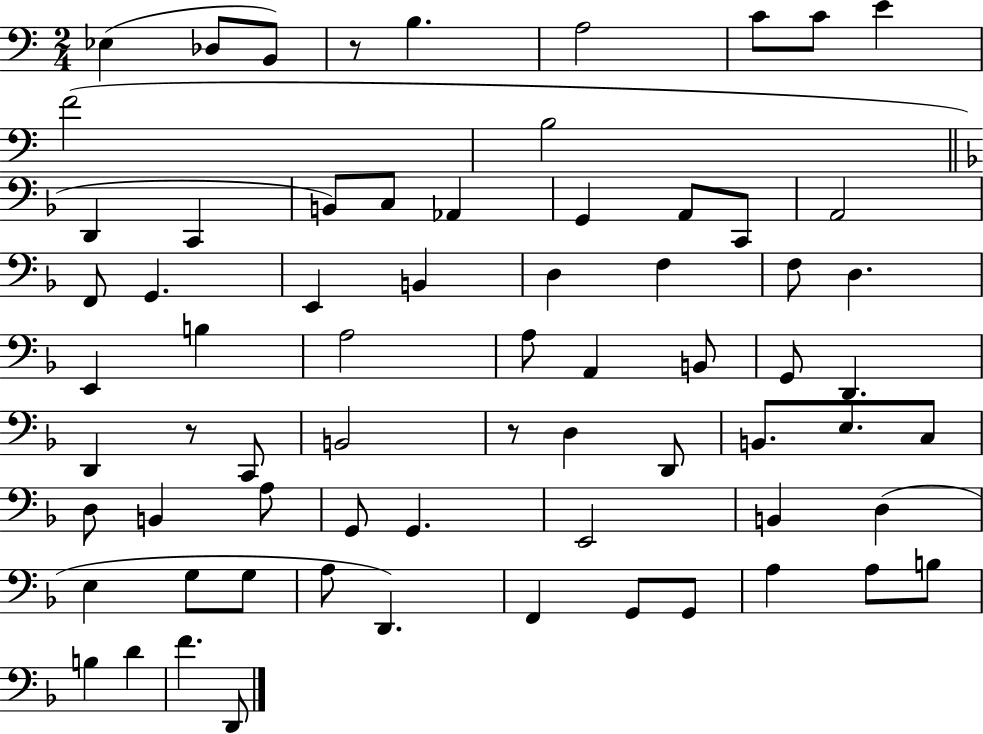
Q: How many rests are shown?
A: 3